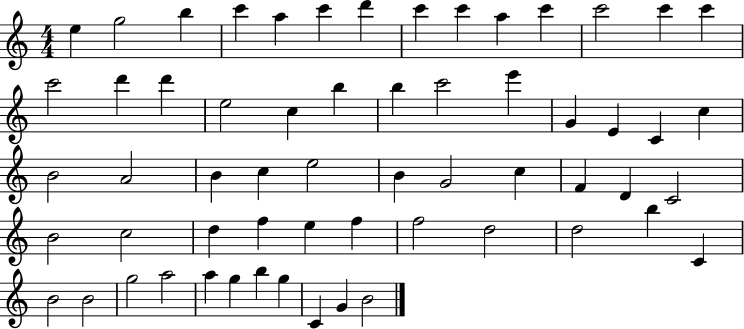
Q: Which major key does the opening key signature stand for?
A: C major